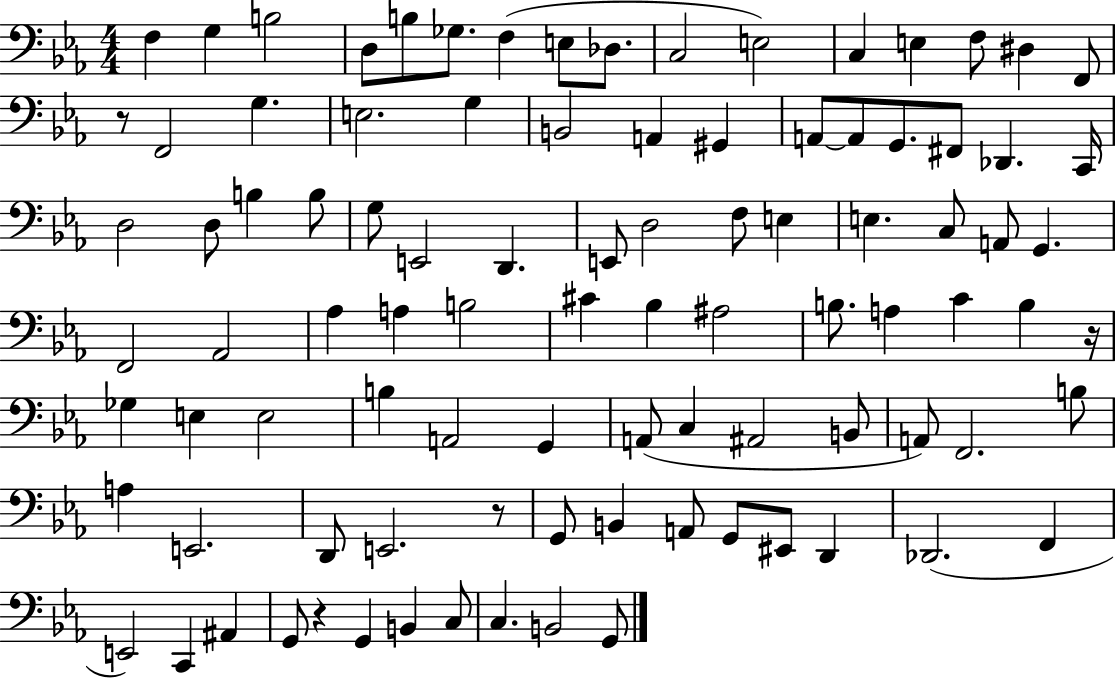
{
  \clef bass
  \numericTimeSignature
  \time 4/4
  \key ees \major
  f4 g4 b2 | d8 b8 ges8. f4( e8 des8. | c2 e2) | c4 e4 f8 dis4 f,8 | \break r8 f,2 g4. | e2. g4 | b,2 a,4 gis,4 | a,8~ a,8 g,8. fis,8 des,4. c,16 | \break d2 d8 b4 b8 | g8 e,2 d,4. | e,8 d2 f8 e4 | e4. c8 a,8 g,4. | \break f,2 aes,2 | aes4 a4 b2 | cis'4 bes4 ais2 | b8. a4 c'4 b4 r16 | \break ges4 e4 e2 | b4 a,2 g,4 | a,8( c4 ais,2 b,8 | a,8) f,2. b8 | \break a4 e,2. | d,8 e,2. r8 | g,8 b,4 a,8 g,8 eis,8 d,4 | des,2.( f,4 | \break e,2) c,4 ais,4 | g,8 r4 g,4 b,4 c8 | c4. b,2 g,8 | \bar "|."
}